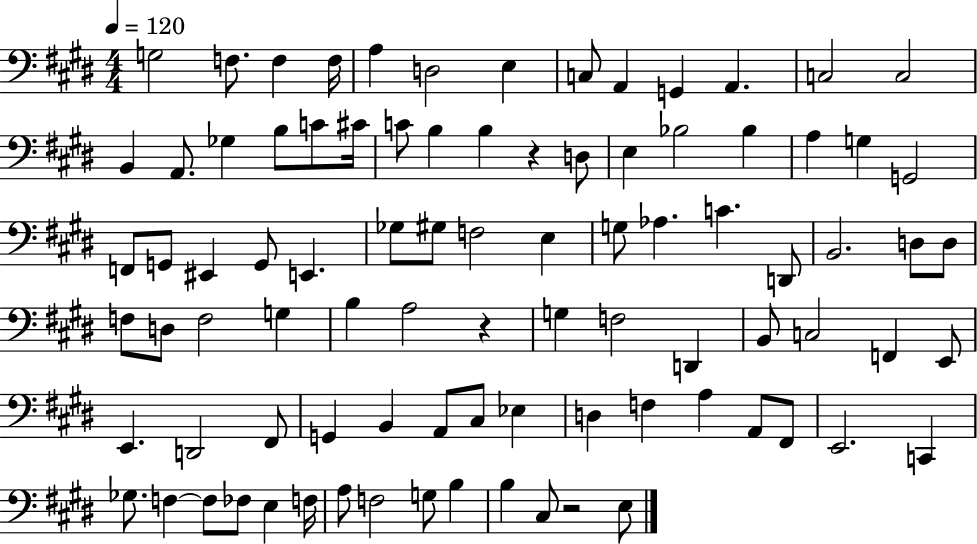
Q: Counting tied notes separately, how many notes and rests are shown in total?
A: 89